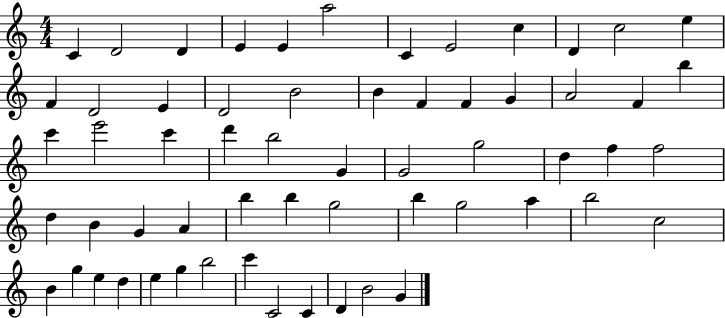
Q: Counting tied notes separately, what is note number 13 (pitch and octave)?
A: F4